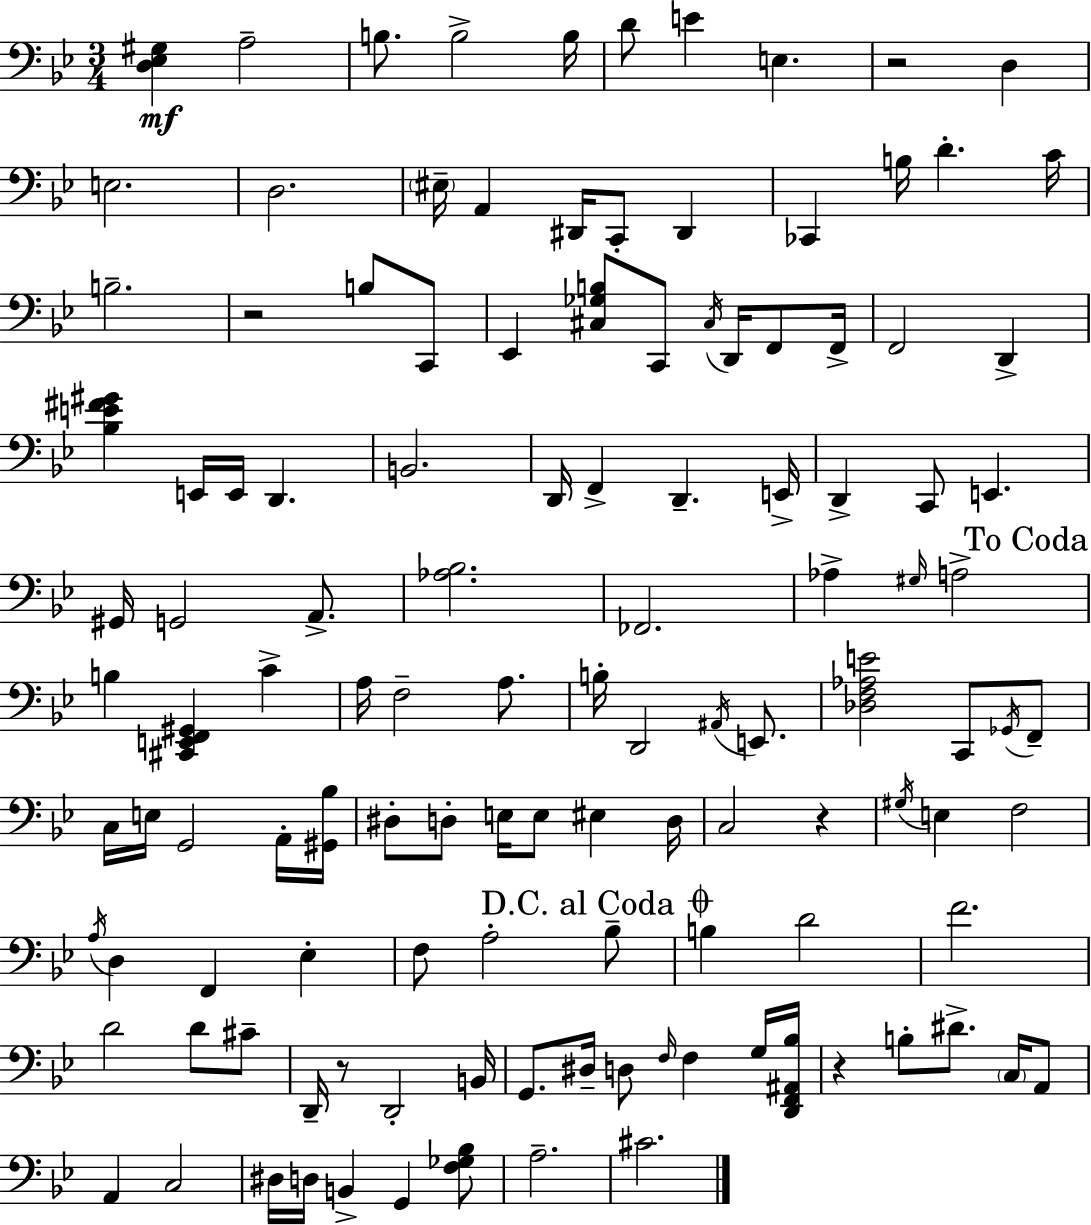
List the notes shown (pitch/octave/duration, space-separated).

[D3,Eb3,G#3]/q A3/h B3/e. B3/h B3/s D4/e E4/q E3/q. R/h D3/q E3/h. D3/h. E#3/s A2/q D#2/s C2/e D#2/q Cb2/q B3/s D4/q. C4/s B3/h. R/h B3/e C2/e Eb2/q [C#3,Gb3,B3]/e C2/e {C#3/s} D2/s F2/e F2/s F2/h D2/q [Bb3,E4,F#4,G#4]/q E2/s E2/s D2/q. B2/h. D2/s F2/q D2/q. E2/s D2/q C2/e E2/q. G#2/s G2/h A2/e. [Ab3,Bb3]/h. Fb2/h. Ab3/q {G#3/s} A3/h B3/q [C#2,E2,F2,G#2]/q C4/q A3/s F3/h A3/e. B3/s D2/h {A#2/s} E2/e. [Db3,F3,Ab3,E4]/h C2/e {Gb2/s} F2/e C3/s E3/s G2/h A2/s [G#2,Bb3]/s D#3/e D3/e E3/s E3/e E#3/q D3/s C3/h R/q {G#3/s} E3/q F3/h {A3/s} D3/q F2/q Eb3/q F3/e A3/h Bb3/e B3/q D4/h F4/h. D4/h D4/e C#4/e D2/s R/e D2/h B2/s G2/e. D#3/s D3/e {F3/s} F3/q G3/s [D2,F2,A#2,Bb3]/s R/q B3/e D#4/e. C3/s A2/e A2/q C3/h D#3/s D3/s B2/q G2/q [F3,Gb3,Bb3]/e A3/h. C#4/h.